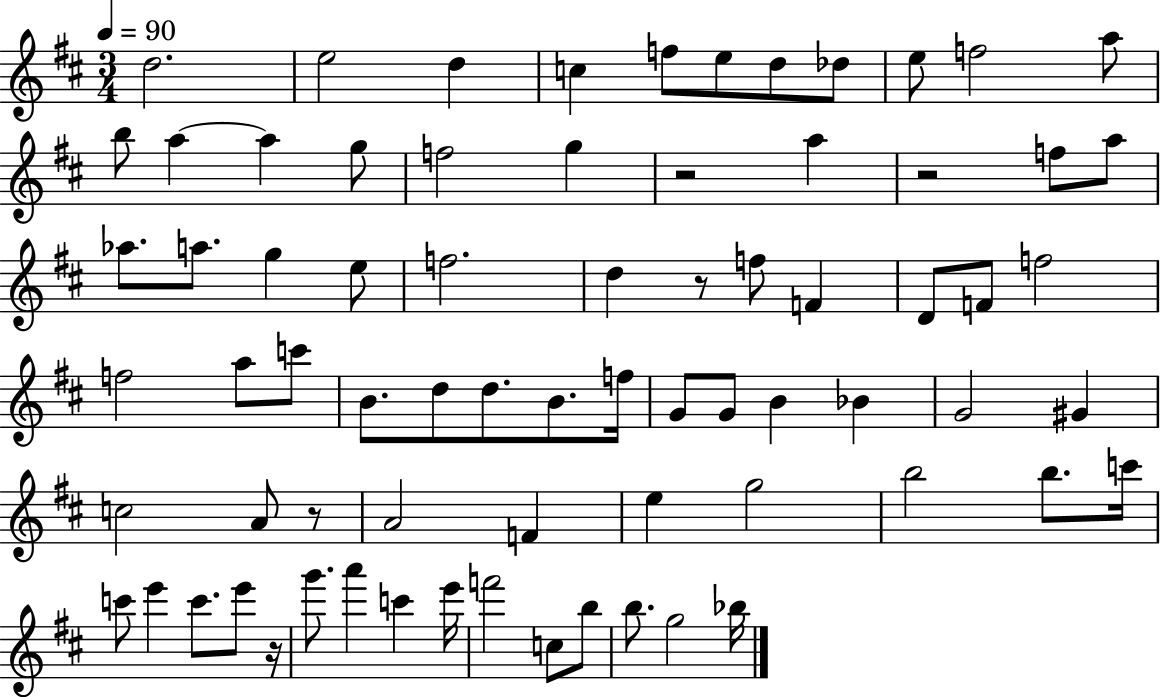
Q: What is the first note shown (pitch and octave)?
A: D5